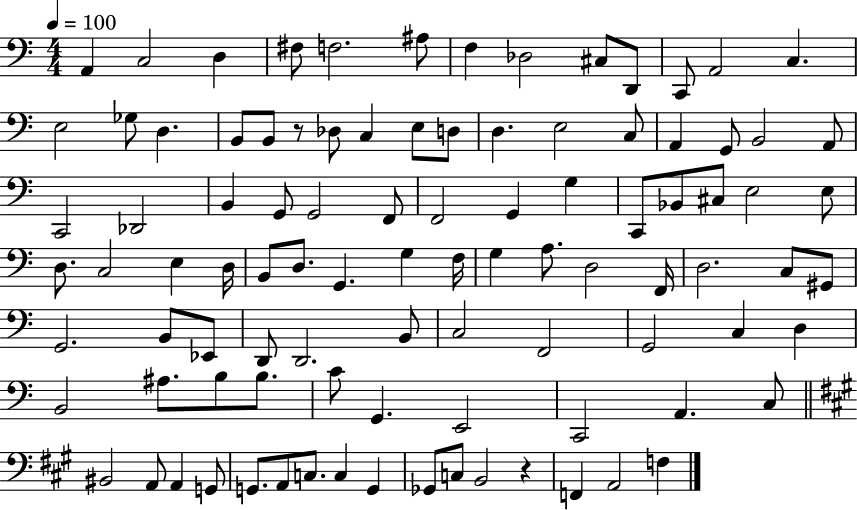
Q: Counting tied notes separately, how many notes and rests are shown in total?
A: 97